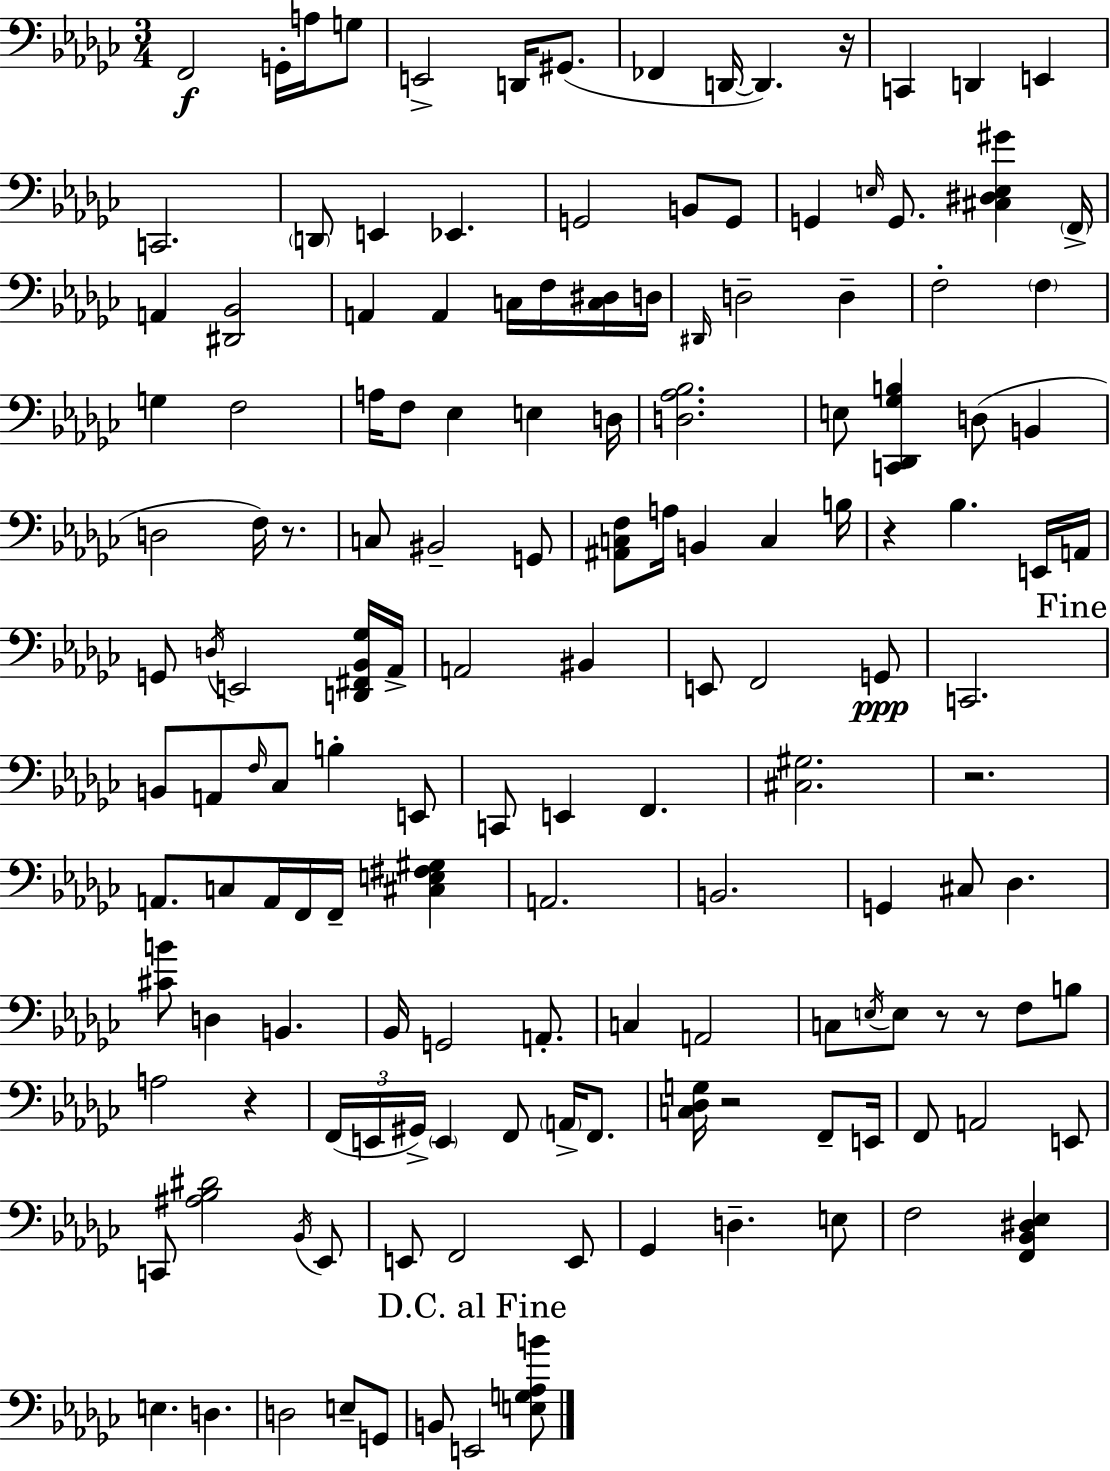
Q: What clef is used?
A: bass